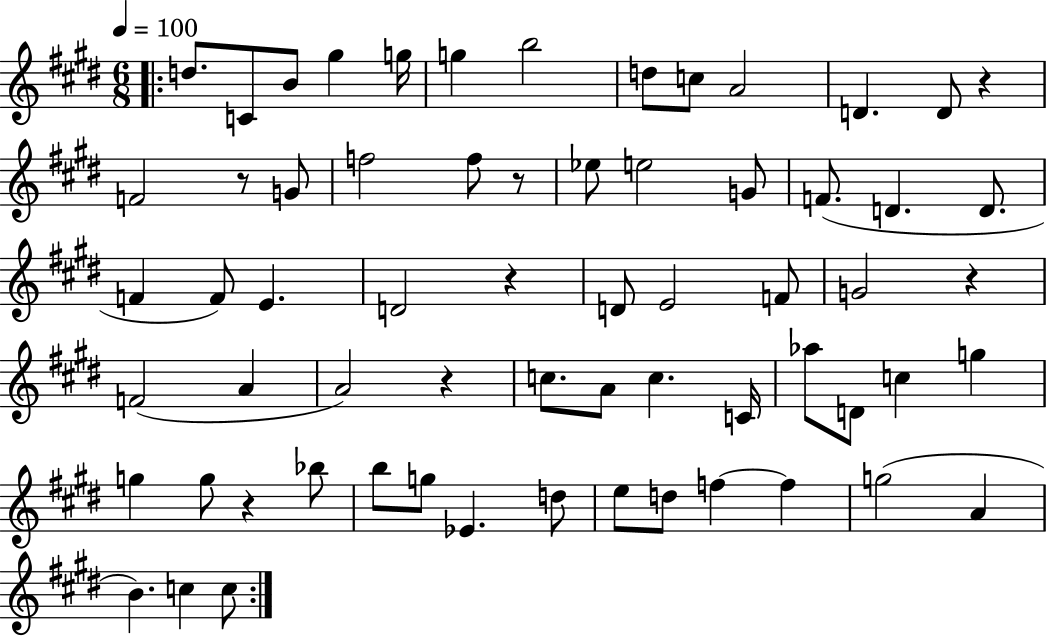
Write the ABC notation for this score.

X:1
T:
M:6/8
L:1/8
Q:1/4=100
K:E
|: =d3/2 =C B g2 =g/2 | =g2 b4 | =d =c A4 | =D3 =D z2 |
=F4 z =G | =f4 =f z | _e =e4 =G | (=F3/2 =D3 =D3/2 |
=F2 =F) E3 | =D4 z2 | =D E4 =F | =G4 z2 |
(=F4 A2 | A4) z2 | =c3/2 A =c3 =C/2 | _a =D =c2 =g2 |
=g2 =g z2 _b | b =g _E3 =d | e =d =f2- =f2 | (=g4 A2 |
B3) =c2 =c :|